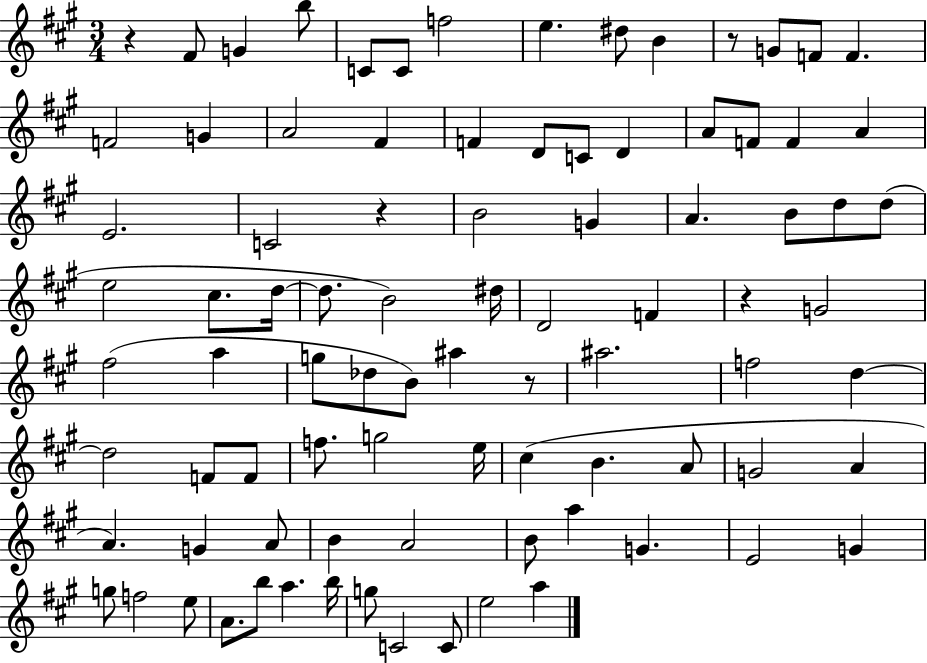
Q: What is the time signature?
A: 3/4